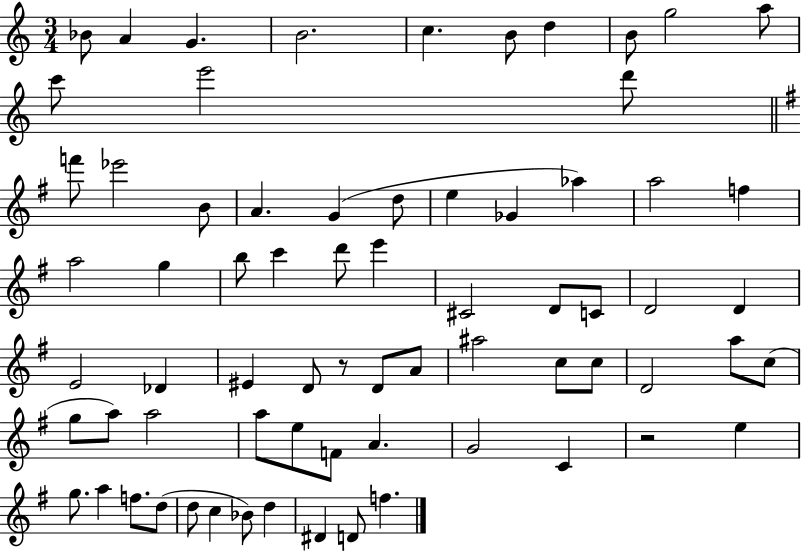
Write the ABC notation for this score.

X:1
T:
M:3/4
L:1/8
K:C
_B A2 G3 | B6 | c3 B d2 | B g4 a |
c' e'4 d' ||
K:G
=f' _e'4 B | A3 (G2 d | e2 _G2 _a2) | a4 =f2 |
a4 g2 | b c'2 d' e'2 | ^C4 D =C | D4 D2 |
E4 _D2 | ^E2 D z D A | ^a4 c c | D4 a (c |
g a) a4 | a e =F A3 | G4 C2 | z4 e2 |
g3/2 a2 =f3/2 (d | d c2 _B) d2 | ^D2 =D =f3 |]